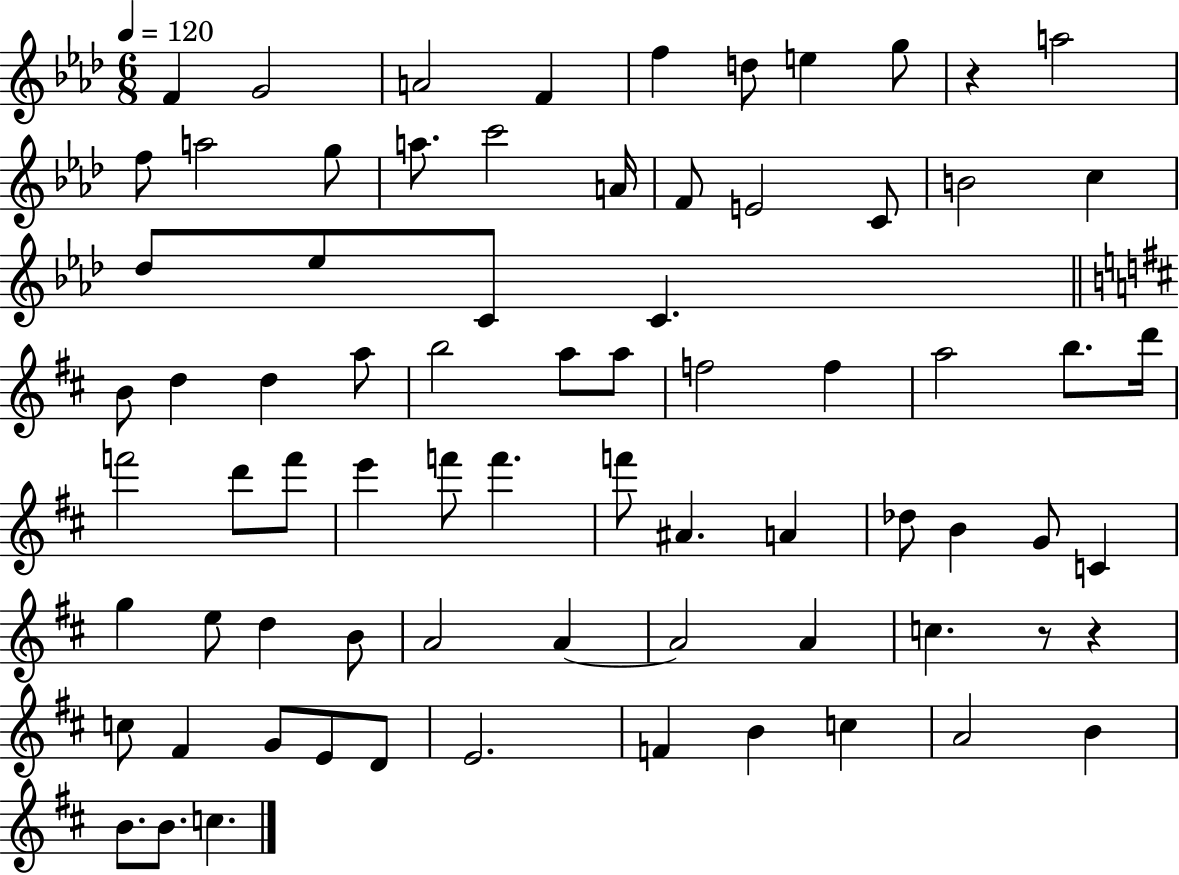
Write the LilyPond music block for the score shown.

{
  \clef treble
  \numericTimeSignature
  \time 6/8
  \key aes \major
  \tempo 4 = 120
  f'4 g'2 | a'2 f'4 | f''4 d''8 e''4 g''8 | r4 a''2 | \break f''8 a''2 g''8 | a''8. c'''2 a'16 | f'8 e'2 c'8 | b'2 c''4 | \break des''8 ees''8 c'8 c'4. | \bar "||" \break \key b \minor b'8 d''4 d''4 a''8 | b''2 a''8 a''8 | f''2 f''4 | a''2 b''8. d'''16 | \break f'''2 d'''8 f'''8 | e'''4 f'''8 f'''4. | f'''8 ais'4. a'4 | des''8 b'4 g'8 c'4 | \break g''4 e''8 d''4 b'8 | a'2 a'4~ | a'2 a'4 | c''4. r8 r4 | \break c''8 fis'4 g'8 e'8 d'8 | e'2. | f'4 b'4 c''4 | a'2 b'4 | \break b'8. b'8. c''4. | \bar "|."
}